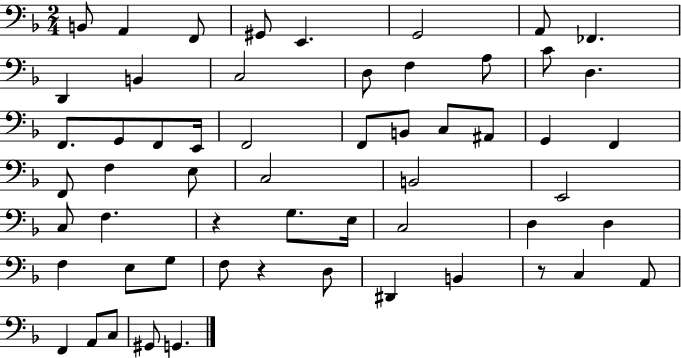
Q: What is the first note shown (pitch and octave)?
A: B2